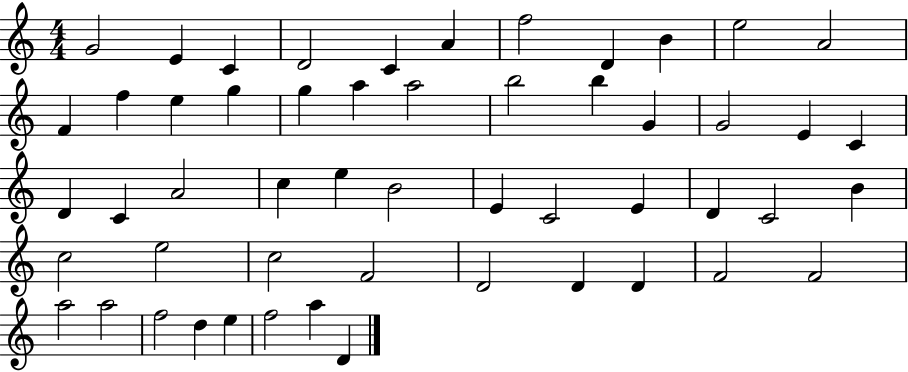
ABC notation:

X:1
T:
M:4/4
L:1/8
K:C
G4 E2 C2 | D4 C2 A2 | f4 D2 B2 | e4 A4 |
F2 f2 e2 g2 | g2 a2 a4 | b4 b2 G2 | G4 E2 C2 |
D2 C2 A4 | c2 e2 B4 | E2 C4 E2 | D2 C4 B2 |
c4 e4 | c4 F4 | D4 D2 D2 | F4 F4 |
a4 a4 | f4 d2 e2 | f4 a2 D2 |]